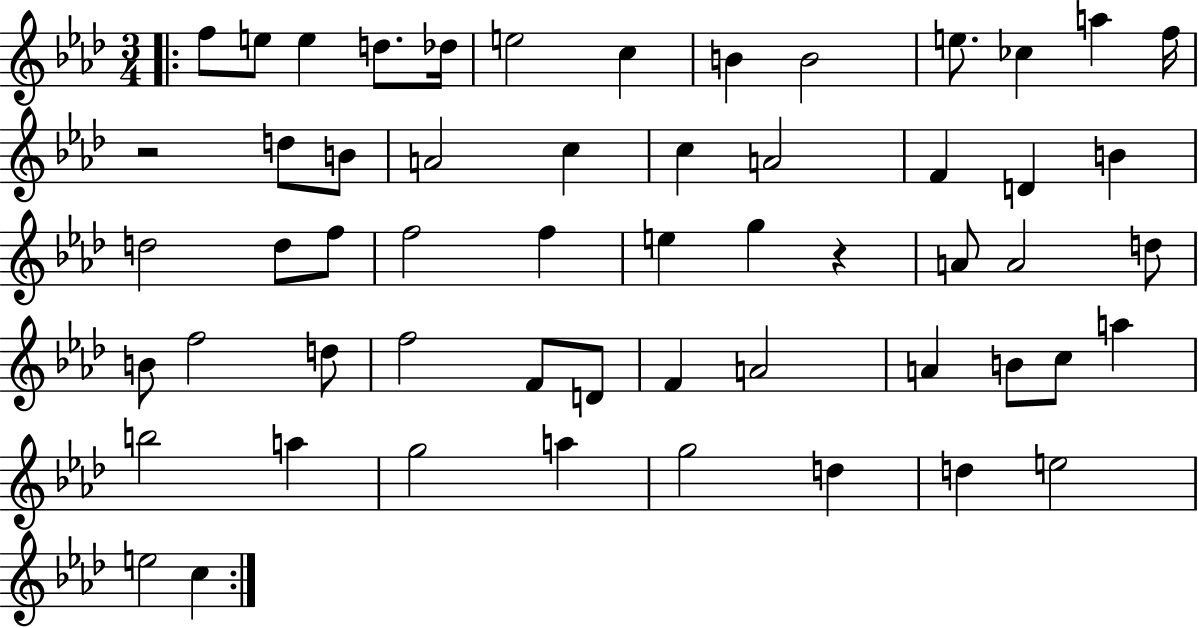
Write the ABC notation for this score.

X:1
T:
M:3/4
L:1/8
K:Ab
|: f =e =e2 =d3/2 _d/2 | =e4 c2 | =B2 =B4 | =e3/2 _c2 =a2 f/2 |
z4 =d =B | =A4 c2 | c2 =A4 | F2 =D2 =B2 |
=d4 =d f | f4 f2 | =e2 g2 z2 | =A =A4 =d |
=B f4 =d | f4 F =D | F2 =A4 | =A2 =B c =a2 |
=b4 =a2 | g4 =a2 | g4 =d2 | =d2 =e4 |
=e4 c2 :|